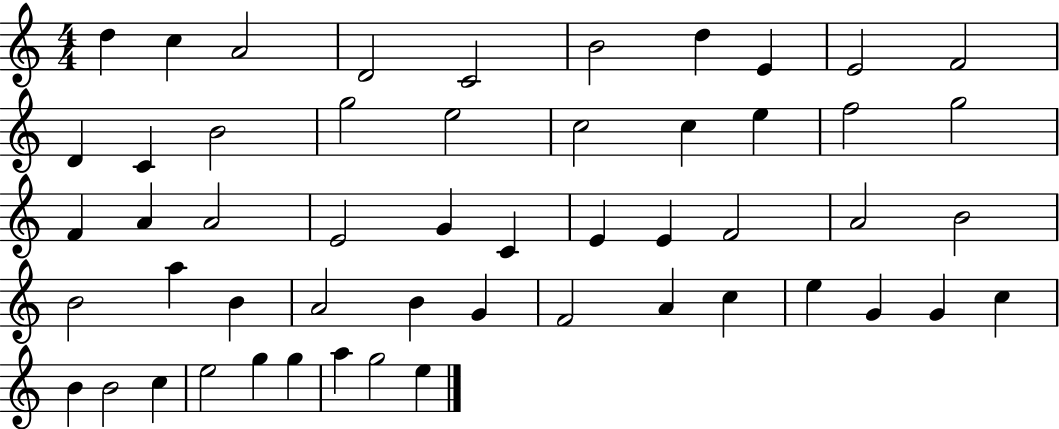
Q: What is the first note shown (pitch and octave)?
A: D5